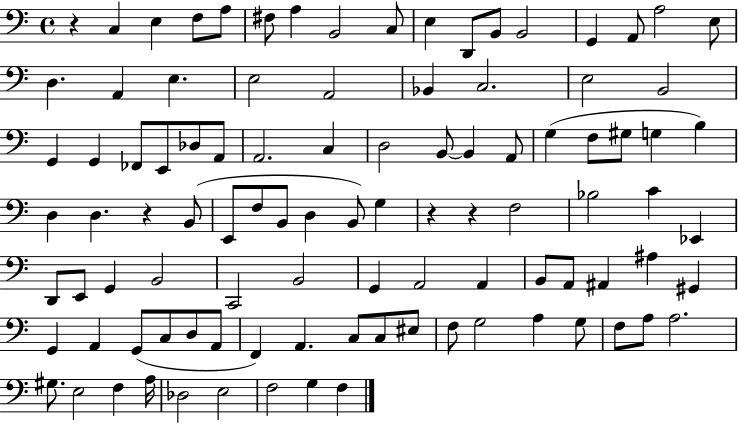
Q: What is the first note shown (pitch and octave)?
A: C3